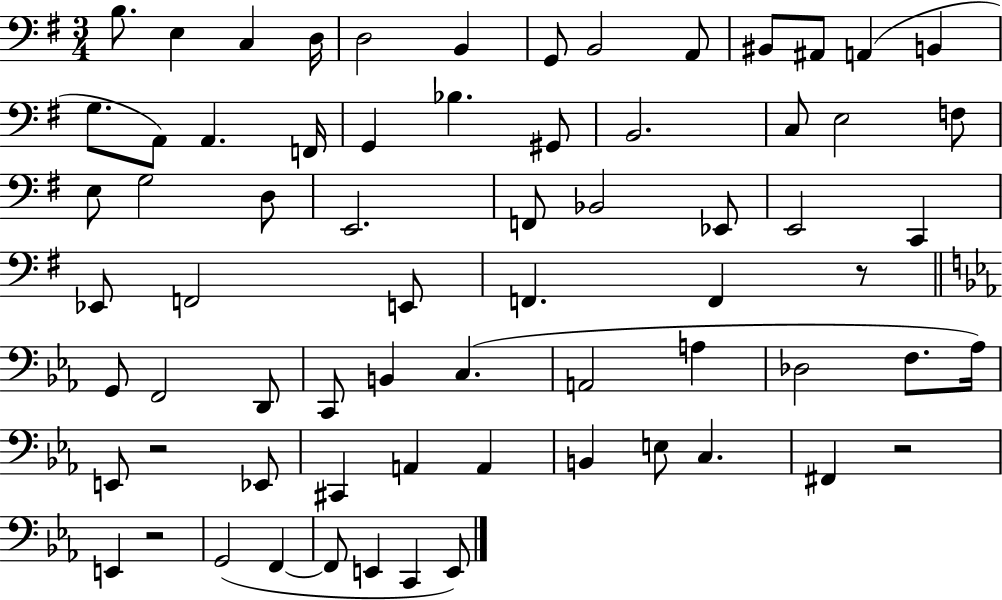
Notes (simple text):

B3/e. E3/q C3/q D3/s D3/h B2/q G2/e B2/h A2/e B#2/e A#2/e A2/q B2/q G3/e. A2/e A2/q. F2/s G2/q Bb3/q. G#2/e B2/h. C3/e E3/h F3/e E3/e G3/h D3/e E2/h. F2/e Bb2/h Eb2/e E2/h C2/q Eb2/e F2/h E2/e F2/q. F2/q R/e G2/e F2/h D2/e C2/e B2/q C3/q. A2/h A3/q Db3/h F3/e. Ab3/s E2/e R/h Eb2/e C#2/q A2/q A2/q B2/q E3/e C3/q. F#2/q R/h E2/q R/h G2/h F2/q F2/e E2/q C2/q E2/e